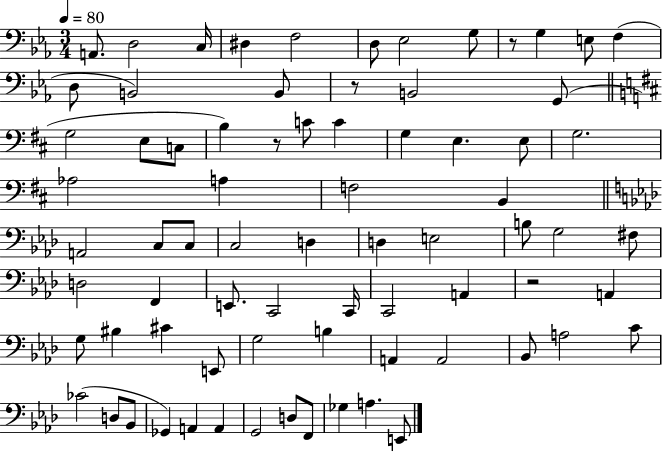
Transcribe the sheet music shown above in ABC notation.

X:1
T:
M:3/4
L:1/8
Q:1/4=80
K:Eb clef=bass
=A,,3/2 D,4 C,/2 | ^D,2 F,4 | D, E,4 G, | z G,2 =E, (F,2 |
D, =B,,4) =B,, | z =B,,4 (G,, ||
K:Bm clef=bass
G,4 E, =C, | B,2) z =C =C2 | G,2 E,3 E, | G,6 |
_A,4 =A,2 | =F,4 B,,2 ||
K:Fm clef=bass
=A,,4 C, C, | C,4 =D,2 | =D,2 =E,4 | =B, G,4 ^F, |
=D,4 F,,2 | =E,,3/2 C,,4 C,,/2 | C,,4 =A,,2 | z4 =A,,2 |
G, ^B,2 ^C2 =E,, | G,4 =B,2 | =A,,2 =A,,4 | B,, =A,4 C |
(_C4 =D, B,, | _G,,2) =A,,2 =A,,2 | G,,4 =D, F,, | _G,2 =A,3 =E,, |]